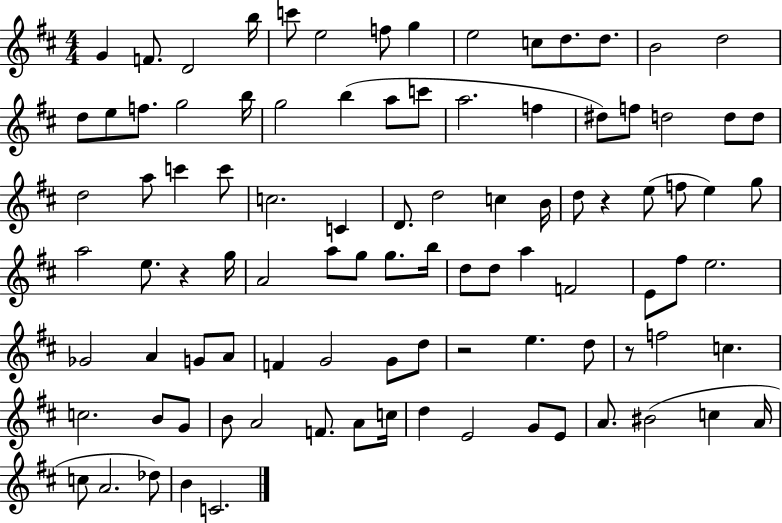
X:1
T:
M:4/4
L:1/8
K:D
G2 =F3/2 D4 b/2 | =c' e4 =f g2 | e4 =c d3/2 d3/2 | B4 d4 |
d e =f3/2 g4 b/2 | g4 (b2 a =c' | a6 =f2 | ^d) =f =d4 =d =d |
d4 a =c'2 =c' | =c6 =C2 | D3/2 d4 =c2 B/2 | d z2 (e =f e2) g |
a4 e3/2 z2 g/2 | A4 a g g3/2 b/2 | d d a2 =F4 | E f e6 |
_G4 A2 =G A | =F2 G4 G d | z4 e3 d | z =f4 =c3 |
=c6 B G | B A4 =F3/2 A =c/2 | d2 E4 G E | A3/2 (^B4 =c2 A/2 |
=c A6 _d) | B2 =C6 |]